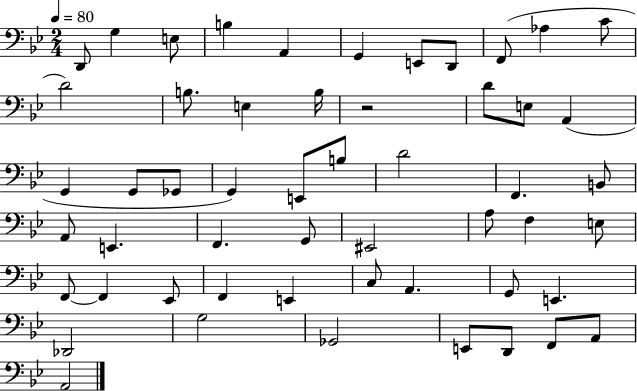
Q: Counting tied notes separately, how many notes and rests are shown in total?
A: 53